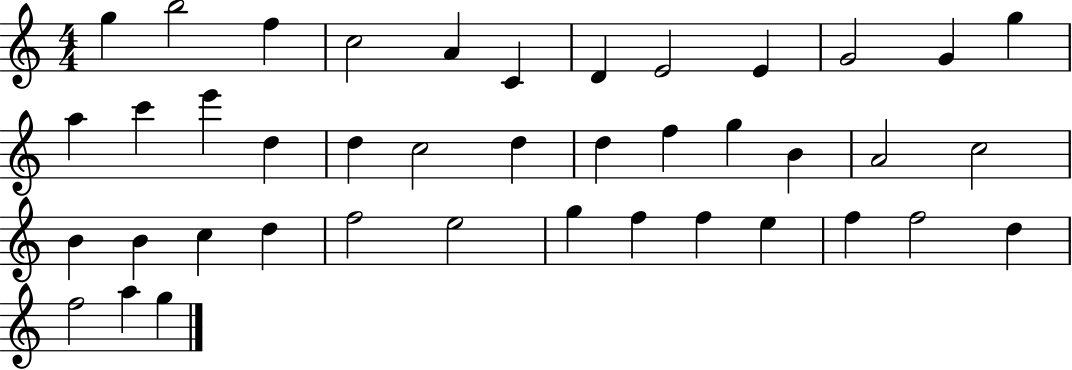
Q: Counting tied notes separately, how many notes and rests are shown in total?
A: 41